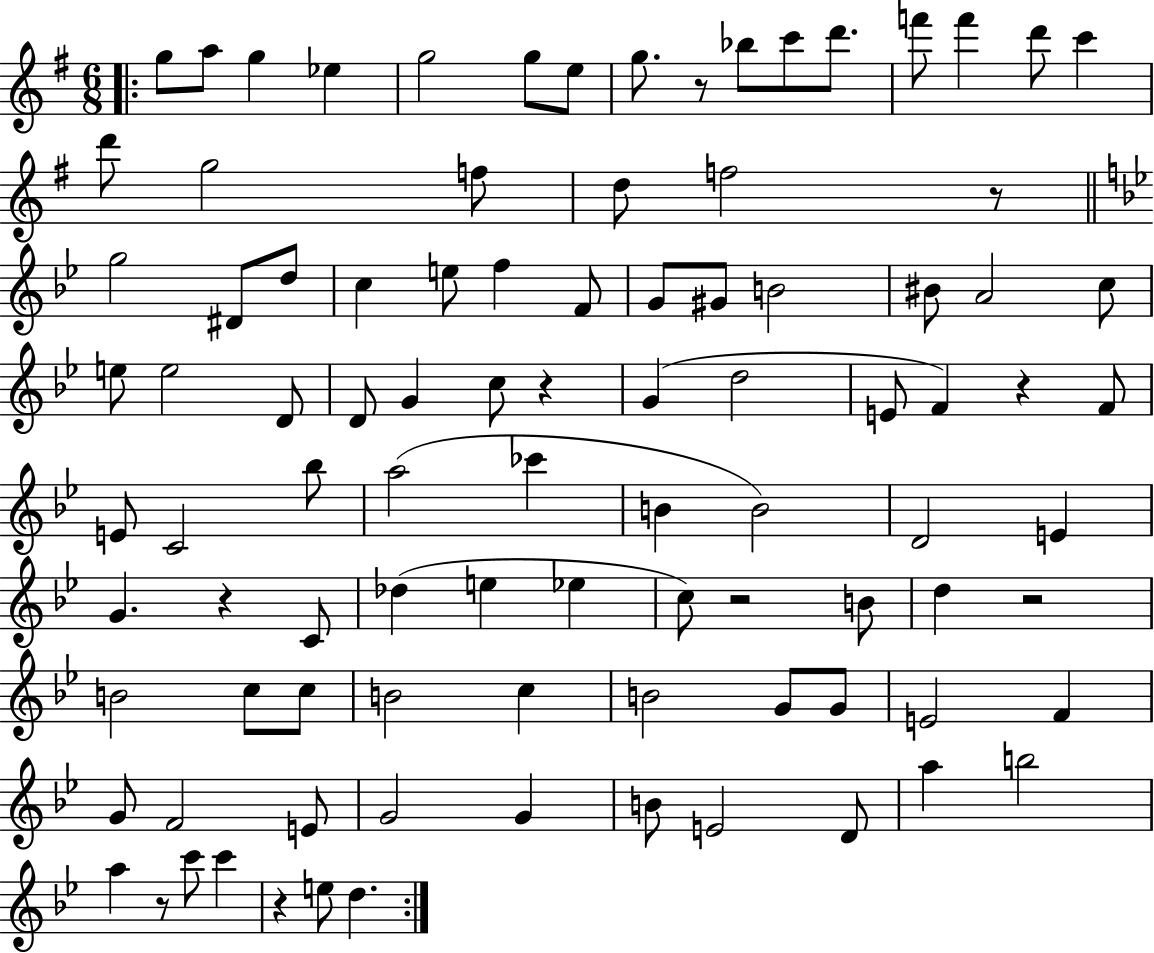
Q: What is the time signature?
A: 6/8